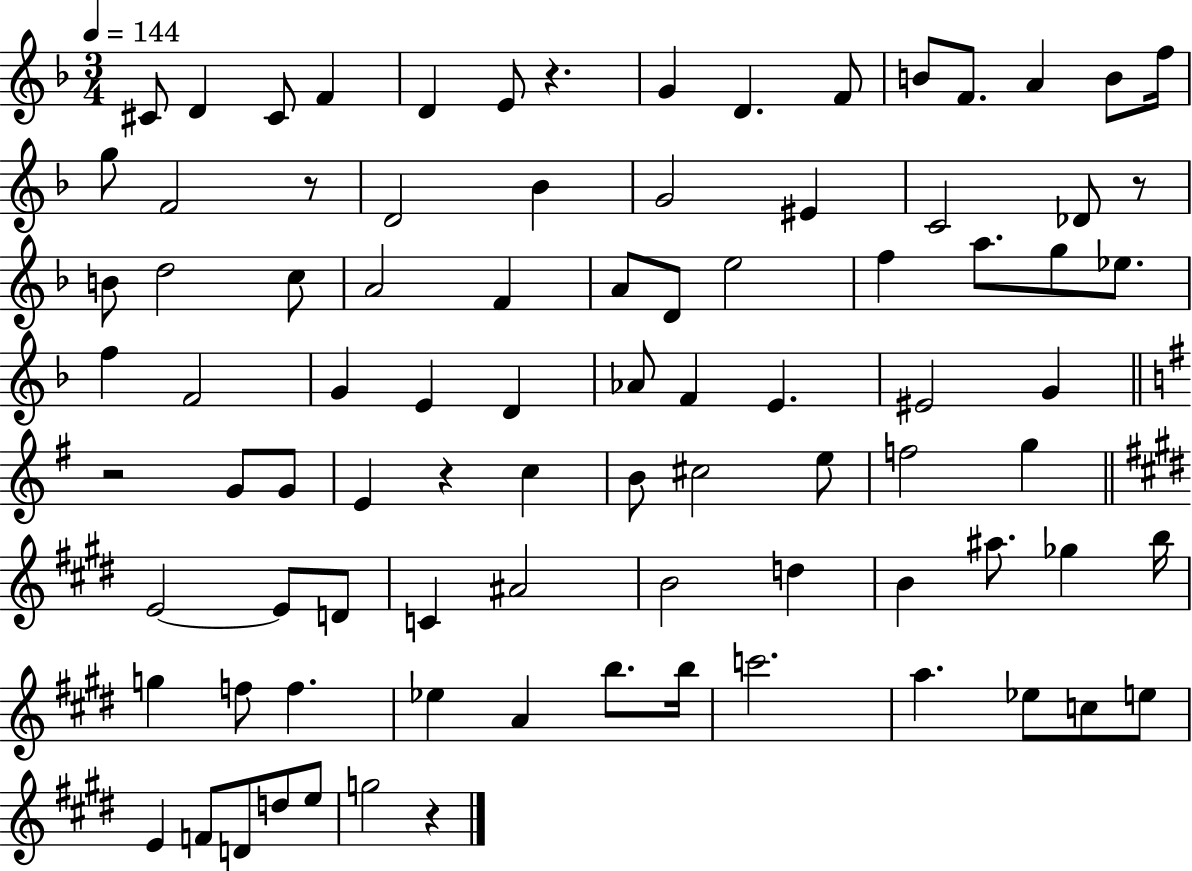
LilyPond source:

{
  \clef treble
  \numericTimeSignature
  \time 3/4
  \key f \major
  \tempo 4 = 144
  cis'8 d'4 cis'8 f'4 | d'4 e'8 r4. | g'4 d'4. f'8 | b'8 f'8. a'4 b'8 f''16 | \break g''8 f'2 r8 | d'2 bes'4 | g'2 eis'4 | c'2 des'8 r8 | \break b'8 d''2 c''8 | a'2 f'4 | a'8 d'8 e''2 | f''4 a''8. g''8 ees''8. | \break f''4 f'2 | g'4 e'4 d'4 | aes'8 f'4 e'4. | eis'2 g'4 | \break \bar "||" \break \key g \major r2 g'8 g'8 | e'4 r4 c''4 | b'8 cis''2 e''8 | f''2 g''4 | \break \bar "||" \break \key e \major e'2~ e'8 d'8 | c'4 ais'2 | b'2 d''4 | b'4 ais''8. ges''4 b''16 | \break g''4 f''8 f''4. | ees''4 a'4 b''8. b''16 | c'''2. | a''4. ees''8 c''8 e''8 | \break e'4 f'8 d'8 d''8 e''8 | g''2 r4 | \bar "|."
}